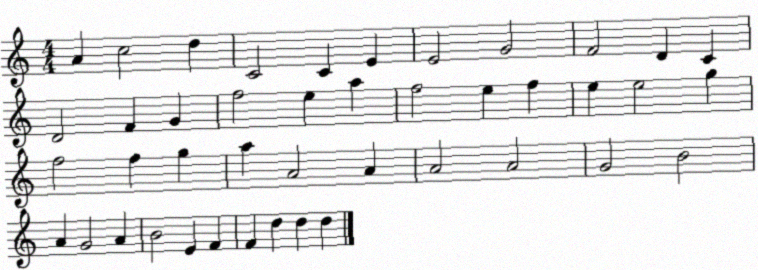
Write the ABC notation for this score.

X:1
T:
M:4/4
L:1/8
K:C
A2 c4 d2 | C4 C2 E2 | E4 G4 | F4 D2 C2 |
D4 F2 G2 | f4 e2 a2 | f4 e2 f2 | e2 e4 g2 |
f4 f2 g2 | a2 A4 A2 | A4 A4 | G4 B4 |
A2 G4 A2 | B4 E2 F2 | F2 d2 d2 d2 |]